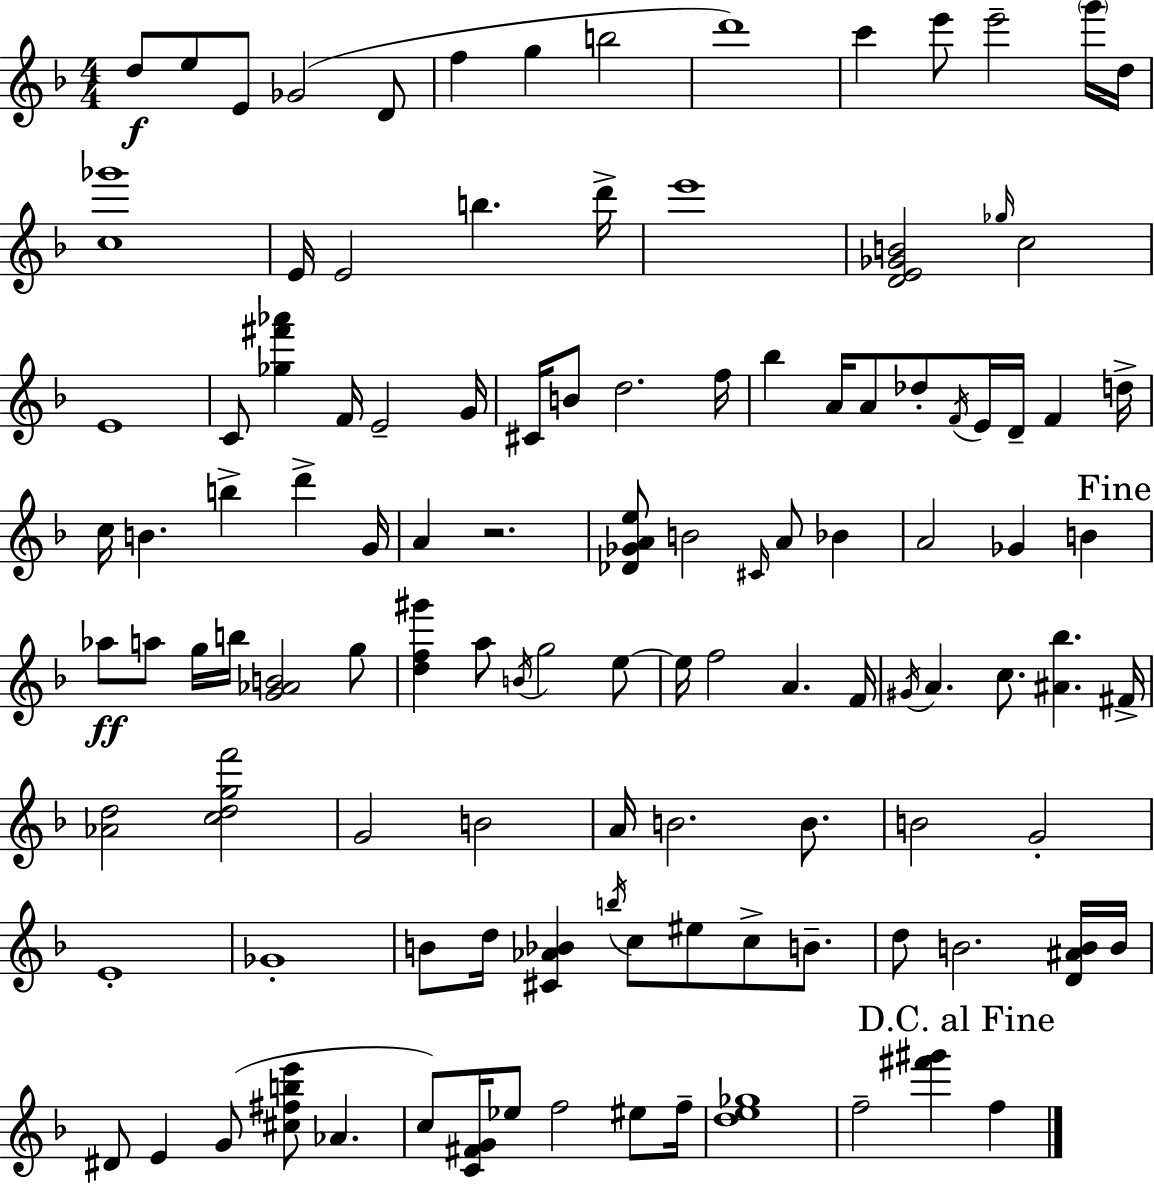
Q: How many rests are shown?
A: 1